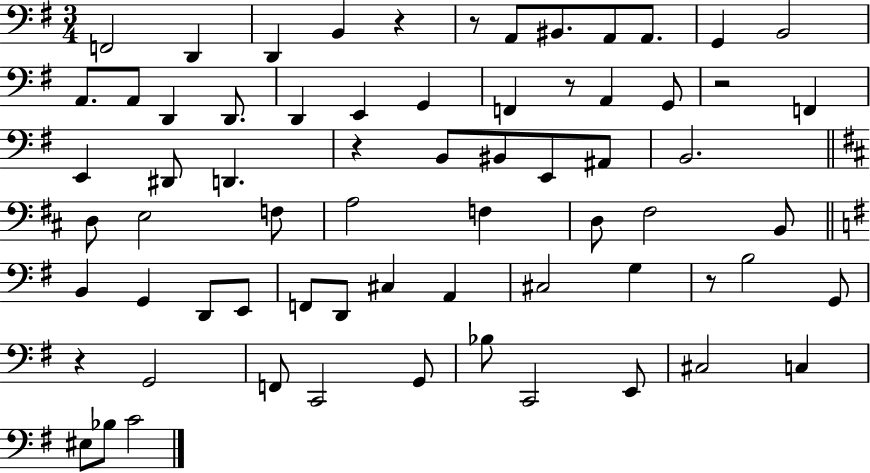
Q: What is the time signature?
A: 3/4